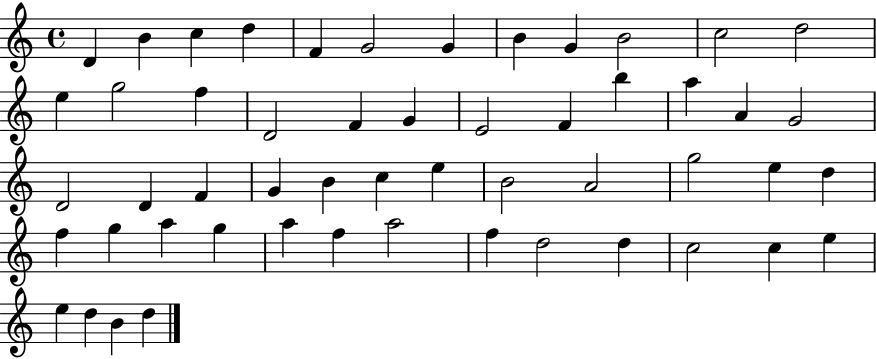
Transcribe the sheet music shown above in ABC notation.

X:1
T:
M:C
L:1/8
K:C
D2 B2 c2 d2 | F2 G4 G2 | B2 G2 B4 | c4 d4 |
e2 g4 f2 | D4 F2 G2 | E4 F2 b2 | a2 A2 G4 |
D4 D2 F2 | G2 B2 c2 e2 | B4 A4 | g4 e2 d2 |
f2 g2 a2 g2 | a2 f2 a4 | f2 d4 d2 | c4 c2 e2 |
e2 d2 B2 d2 |]